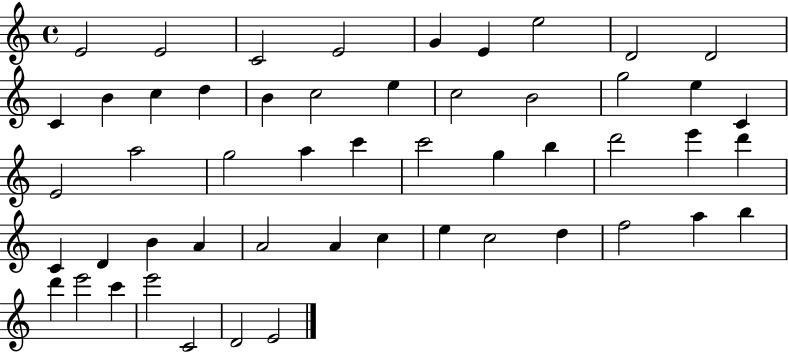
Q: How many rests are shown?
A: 0